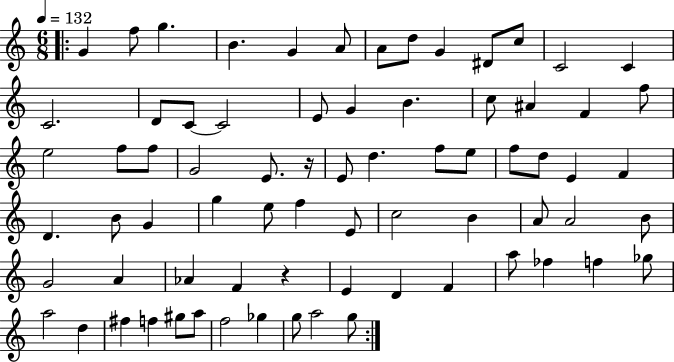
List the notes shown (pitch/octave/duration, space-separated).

G4/q F5/e G5/q. B4/q. G4/q A4/e A4/e D5/e G4/q D#4/e C5/e C4/h C4/q C4/h. D4/e C4/e C4/h E4/e G4/q B4/q. C5/e A#4/q F4/q F5/e E5/h F5/e F5/e G4/h E4/e. R/s E4/e D5/q. F5/e E5/e F5/e D5/e E4/q F4/q D4/q. B4/e G4/q G5/q E5/e F5/q E4/e C5/h B4/q A4/e A4/h B4/e G4/h A4/q Ab4/q F4/q R/q E4/q D4/q F4/q A5/e Fb5/q F5/q Gb5/e A5/h D5/q F#5/q F5/q G#5/e A5/e F5/h Gb5/q G5/e A5/h G5/e